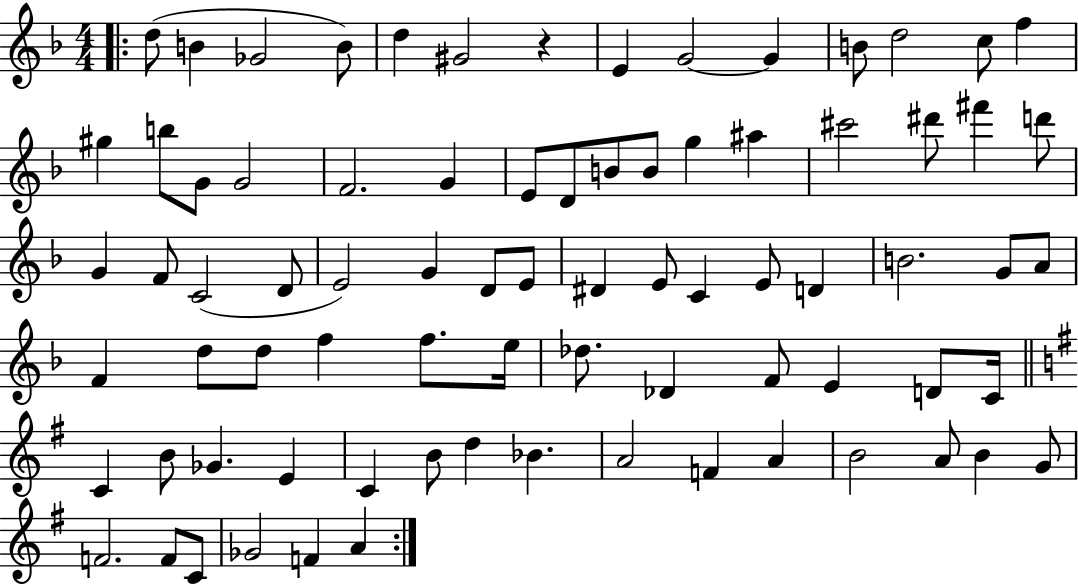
{
  \clef treble
  \numericTimeSignature
  \time 4/4
  \key f \major
  \repeat volta 2 { \bar ".|:" d''8( b'4 ges'2 b'8) | d''4 gis'2 r4 | e'4 g'2~ g'4 | b'8 d''2 c''8 f''4 | \break gis''4 b''8 g'8 g'2 | f'2. g'4 | e'8 d'8 b'8 b'8 g''4 ais''4 | cis'''2 dis'''8 fis'''4 d'''8 | \break g'4 f'8 c'2( d'8 | e'2) g'4 d'8 e'8 | dis'4 e'8 c'4 e'8 d'4 | b'2. g'8 a'8 | \break f'4 d''8 d''8 f''4 f''8. e''16 | des''8. des'4 f'8 e'4 d'8 c'16 | \bar "||" \break \key g \major c'4 b'8 ges'4. e'4 | c'4 b'8 d''4 bes'4. | a'2 f'4 a'4 | b'2 a'8 b'4 g'8 | \break f'2. f'8 c'8 | ges'2 f'4 a'4 | }
}